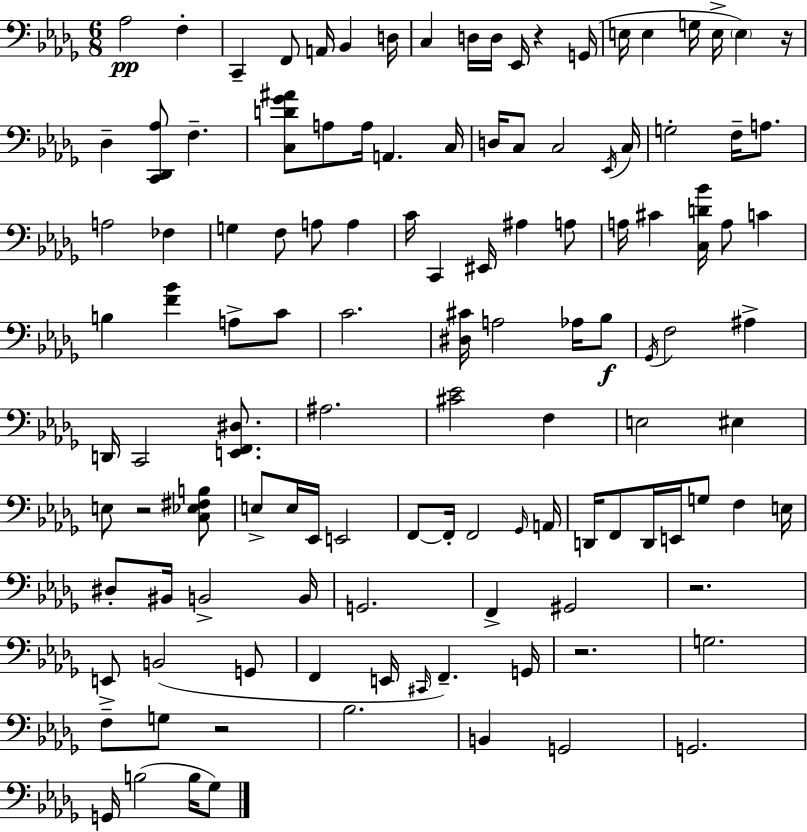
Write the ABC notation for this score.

X:1
T:
M:6/8
L:1/8
K:Bbm clef=bass
!pp!A,4 .F,2 | !tenuto!C,,2 F,, =A,,/2 B,,2 =D,/2 | C,2 =D,/2 =D,/2 E,,/2 z2 (=G,,/2 | =E,/2 =E,2 =G,/2 !accent!=E,/2 =E,2) z/2 |
!tenuto!D,2 [C,,D,,A,] !tenuto!F,3 | [C,=DG^A] =A, =A,/2 =A,,3 C,/2 | =D,/2 C, C,4 {/E,,/2} C,/2 | .=G,4 !tenuto!F,/2 =A,3/2 |
=A,4 _F,2 | =G,2 F, =A, =A,2 | C/2 C,,2 ^E,,/2 ^A,2 =A, | =A,/2 ^C2 [=C,=DB]/2 =A, =C2 |
=B,2 [F_B]2 !accent!=A, C | C6 | [^D,^C]/2 =A,4 _A,/2 !f!B, | {/G,,/2} F,4 !accent!^A,2 |
=D,,/2 C,,4 [=E,,F,,^D,]3/2 | ^A,6 | [^CE]4 F,2 | =E,4 ^E,2 |
=E, z4 [C,_E,^F,=B,] | !accent!=E, =E,/2 _E,,/2 =E,,4 | F,,- .F,,/2 F,,4 {G,,/2} =A,,/2 | =D,,/2 F,, =D,,/2 =E,,/2 =G, F,2 =E,/2 |
.^D, ^B,,/2 !accent!=B,,4 =B,,/2 | =G,,6 | !accent!F,,2 ^G,,4 | z6 |
!accent!=E,, (=B,,4 =G,, | F,,2 =E,,/2 {^C,,/2} !tenuto!F,,3) =G,,/2 | z6 | =G,6 |
!tenuto!F, =G, z4 | B,6 | =B,,2 =G,,4 | =G,,6 |
=G,,/2 (=B,4 =B,/2 _G,) |]